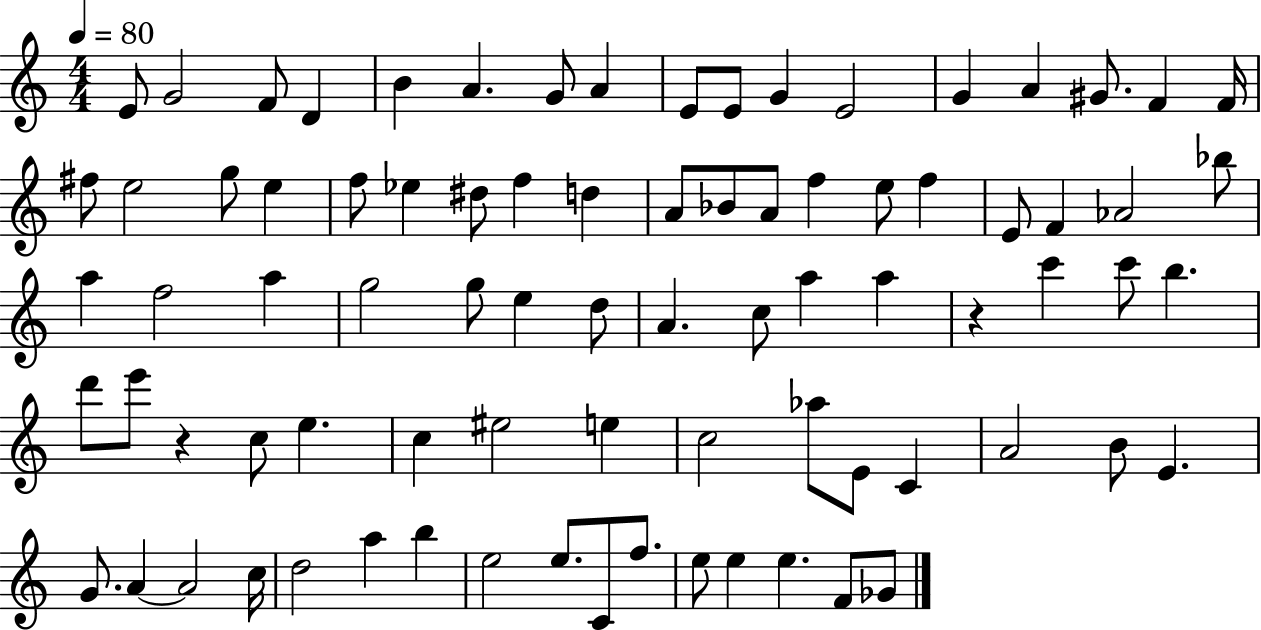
E4/e G4/h F4/e D4/q B4/q A4/q. G4/e A4/q E4/e E4/e G4/q E4/h G4/q A4/q G#4/e. F4/q F4/s F#5/e E5/h G5/e E5/q F5/e Eb5/q D#5/e F5/q D5/q A4/e Bb4/e A4/e F5/q E5/e F5/q E4/e F4/q Ab4/h Bb5/e A5/q F5/h A5/q G5/h G5/e E5/q D5/e A4/q. C5/e A5/q A5/q R/q C6/q C6/e B5/q. D6/e E6/e R/q C5/e E5/q. C5/q E#5/h E5/q C5/h Ab5/e E4/e C4/q A4/h B4/e E4/q. G4/e. A4/q A4/h C5/s D5/h A5/q B5/q E5/h E5/e. C4/e F5/e. E5/e E5/q E5/q. F4/e Gb4/e